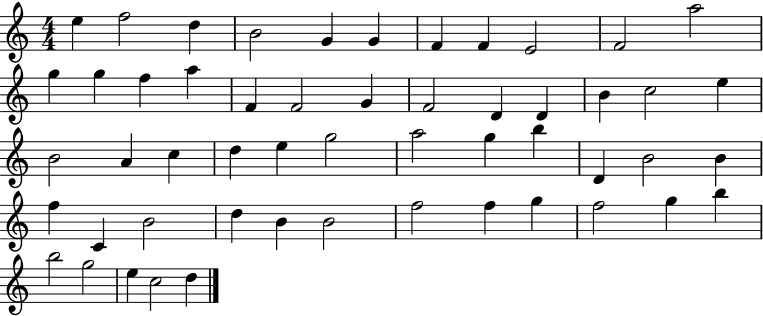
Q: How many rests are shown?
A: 0